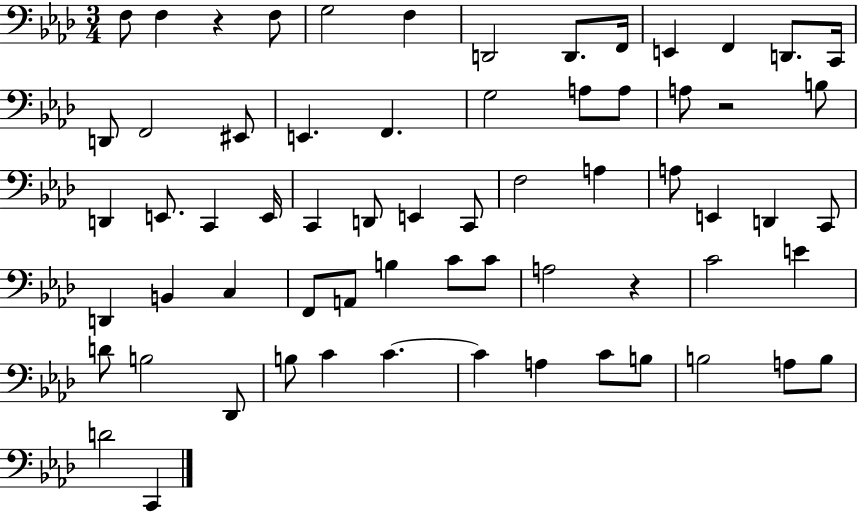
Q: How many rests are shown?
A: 3